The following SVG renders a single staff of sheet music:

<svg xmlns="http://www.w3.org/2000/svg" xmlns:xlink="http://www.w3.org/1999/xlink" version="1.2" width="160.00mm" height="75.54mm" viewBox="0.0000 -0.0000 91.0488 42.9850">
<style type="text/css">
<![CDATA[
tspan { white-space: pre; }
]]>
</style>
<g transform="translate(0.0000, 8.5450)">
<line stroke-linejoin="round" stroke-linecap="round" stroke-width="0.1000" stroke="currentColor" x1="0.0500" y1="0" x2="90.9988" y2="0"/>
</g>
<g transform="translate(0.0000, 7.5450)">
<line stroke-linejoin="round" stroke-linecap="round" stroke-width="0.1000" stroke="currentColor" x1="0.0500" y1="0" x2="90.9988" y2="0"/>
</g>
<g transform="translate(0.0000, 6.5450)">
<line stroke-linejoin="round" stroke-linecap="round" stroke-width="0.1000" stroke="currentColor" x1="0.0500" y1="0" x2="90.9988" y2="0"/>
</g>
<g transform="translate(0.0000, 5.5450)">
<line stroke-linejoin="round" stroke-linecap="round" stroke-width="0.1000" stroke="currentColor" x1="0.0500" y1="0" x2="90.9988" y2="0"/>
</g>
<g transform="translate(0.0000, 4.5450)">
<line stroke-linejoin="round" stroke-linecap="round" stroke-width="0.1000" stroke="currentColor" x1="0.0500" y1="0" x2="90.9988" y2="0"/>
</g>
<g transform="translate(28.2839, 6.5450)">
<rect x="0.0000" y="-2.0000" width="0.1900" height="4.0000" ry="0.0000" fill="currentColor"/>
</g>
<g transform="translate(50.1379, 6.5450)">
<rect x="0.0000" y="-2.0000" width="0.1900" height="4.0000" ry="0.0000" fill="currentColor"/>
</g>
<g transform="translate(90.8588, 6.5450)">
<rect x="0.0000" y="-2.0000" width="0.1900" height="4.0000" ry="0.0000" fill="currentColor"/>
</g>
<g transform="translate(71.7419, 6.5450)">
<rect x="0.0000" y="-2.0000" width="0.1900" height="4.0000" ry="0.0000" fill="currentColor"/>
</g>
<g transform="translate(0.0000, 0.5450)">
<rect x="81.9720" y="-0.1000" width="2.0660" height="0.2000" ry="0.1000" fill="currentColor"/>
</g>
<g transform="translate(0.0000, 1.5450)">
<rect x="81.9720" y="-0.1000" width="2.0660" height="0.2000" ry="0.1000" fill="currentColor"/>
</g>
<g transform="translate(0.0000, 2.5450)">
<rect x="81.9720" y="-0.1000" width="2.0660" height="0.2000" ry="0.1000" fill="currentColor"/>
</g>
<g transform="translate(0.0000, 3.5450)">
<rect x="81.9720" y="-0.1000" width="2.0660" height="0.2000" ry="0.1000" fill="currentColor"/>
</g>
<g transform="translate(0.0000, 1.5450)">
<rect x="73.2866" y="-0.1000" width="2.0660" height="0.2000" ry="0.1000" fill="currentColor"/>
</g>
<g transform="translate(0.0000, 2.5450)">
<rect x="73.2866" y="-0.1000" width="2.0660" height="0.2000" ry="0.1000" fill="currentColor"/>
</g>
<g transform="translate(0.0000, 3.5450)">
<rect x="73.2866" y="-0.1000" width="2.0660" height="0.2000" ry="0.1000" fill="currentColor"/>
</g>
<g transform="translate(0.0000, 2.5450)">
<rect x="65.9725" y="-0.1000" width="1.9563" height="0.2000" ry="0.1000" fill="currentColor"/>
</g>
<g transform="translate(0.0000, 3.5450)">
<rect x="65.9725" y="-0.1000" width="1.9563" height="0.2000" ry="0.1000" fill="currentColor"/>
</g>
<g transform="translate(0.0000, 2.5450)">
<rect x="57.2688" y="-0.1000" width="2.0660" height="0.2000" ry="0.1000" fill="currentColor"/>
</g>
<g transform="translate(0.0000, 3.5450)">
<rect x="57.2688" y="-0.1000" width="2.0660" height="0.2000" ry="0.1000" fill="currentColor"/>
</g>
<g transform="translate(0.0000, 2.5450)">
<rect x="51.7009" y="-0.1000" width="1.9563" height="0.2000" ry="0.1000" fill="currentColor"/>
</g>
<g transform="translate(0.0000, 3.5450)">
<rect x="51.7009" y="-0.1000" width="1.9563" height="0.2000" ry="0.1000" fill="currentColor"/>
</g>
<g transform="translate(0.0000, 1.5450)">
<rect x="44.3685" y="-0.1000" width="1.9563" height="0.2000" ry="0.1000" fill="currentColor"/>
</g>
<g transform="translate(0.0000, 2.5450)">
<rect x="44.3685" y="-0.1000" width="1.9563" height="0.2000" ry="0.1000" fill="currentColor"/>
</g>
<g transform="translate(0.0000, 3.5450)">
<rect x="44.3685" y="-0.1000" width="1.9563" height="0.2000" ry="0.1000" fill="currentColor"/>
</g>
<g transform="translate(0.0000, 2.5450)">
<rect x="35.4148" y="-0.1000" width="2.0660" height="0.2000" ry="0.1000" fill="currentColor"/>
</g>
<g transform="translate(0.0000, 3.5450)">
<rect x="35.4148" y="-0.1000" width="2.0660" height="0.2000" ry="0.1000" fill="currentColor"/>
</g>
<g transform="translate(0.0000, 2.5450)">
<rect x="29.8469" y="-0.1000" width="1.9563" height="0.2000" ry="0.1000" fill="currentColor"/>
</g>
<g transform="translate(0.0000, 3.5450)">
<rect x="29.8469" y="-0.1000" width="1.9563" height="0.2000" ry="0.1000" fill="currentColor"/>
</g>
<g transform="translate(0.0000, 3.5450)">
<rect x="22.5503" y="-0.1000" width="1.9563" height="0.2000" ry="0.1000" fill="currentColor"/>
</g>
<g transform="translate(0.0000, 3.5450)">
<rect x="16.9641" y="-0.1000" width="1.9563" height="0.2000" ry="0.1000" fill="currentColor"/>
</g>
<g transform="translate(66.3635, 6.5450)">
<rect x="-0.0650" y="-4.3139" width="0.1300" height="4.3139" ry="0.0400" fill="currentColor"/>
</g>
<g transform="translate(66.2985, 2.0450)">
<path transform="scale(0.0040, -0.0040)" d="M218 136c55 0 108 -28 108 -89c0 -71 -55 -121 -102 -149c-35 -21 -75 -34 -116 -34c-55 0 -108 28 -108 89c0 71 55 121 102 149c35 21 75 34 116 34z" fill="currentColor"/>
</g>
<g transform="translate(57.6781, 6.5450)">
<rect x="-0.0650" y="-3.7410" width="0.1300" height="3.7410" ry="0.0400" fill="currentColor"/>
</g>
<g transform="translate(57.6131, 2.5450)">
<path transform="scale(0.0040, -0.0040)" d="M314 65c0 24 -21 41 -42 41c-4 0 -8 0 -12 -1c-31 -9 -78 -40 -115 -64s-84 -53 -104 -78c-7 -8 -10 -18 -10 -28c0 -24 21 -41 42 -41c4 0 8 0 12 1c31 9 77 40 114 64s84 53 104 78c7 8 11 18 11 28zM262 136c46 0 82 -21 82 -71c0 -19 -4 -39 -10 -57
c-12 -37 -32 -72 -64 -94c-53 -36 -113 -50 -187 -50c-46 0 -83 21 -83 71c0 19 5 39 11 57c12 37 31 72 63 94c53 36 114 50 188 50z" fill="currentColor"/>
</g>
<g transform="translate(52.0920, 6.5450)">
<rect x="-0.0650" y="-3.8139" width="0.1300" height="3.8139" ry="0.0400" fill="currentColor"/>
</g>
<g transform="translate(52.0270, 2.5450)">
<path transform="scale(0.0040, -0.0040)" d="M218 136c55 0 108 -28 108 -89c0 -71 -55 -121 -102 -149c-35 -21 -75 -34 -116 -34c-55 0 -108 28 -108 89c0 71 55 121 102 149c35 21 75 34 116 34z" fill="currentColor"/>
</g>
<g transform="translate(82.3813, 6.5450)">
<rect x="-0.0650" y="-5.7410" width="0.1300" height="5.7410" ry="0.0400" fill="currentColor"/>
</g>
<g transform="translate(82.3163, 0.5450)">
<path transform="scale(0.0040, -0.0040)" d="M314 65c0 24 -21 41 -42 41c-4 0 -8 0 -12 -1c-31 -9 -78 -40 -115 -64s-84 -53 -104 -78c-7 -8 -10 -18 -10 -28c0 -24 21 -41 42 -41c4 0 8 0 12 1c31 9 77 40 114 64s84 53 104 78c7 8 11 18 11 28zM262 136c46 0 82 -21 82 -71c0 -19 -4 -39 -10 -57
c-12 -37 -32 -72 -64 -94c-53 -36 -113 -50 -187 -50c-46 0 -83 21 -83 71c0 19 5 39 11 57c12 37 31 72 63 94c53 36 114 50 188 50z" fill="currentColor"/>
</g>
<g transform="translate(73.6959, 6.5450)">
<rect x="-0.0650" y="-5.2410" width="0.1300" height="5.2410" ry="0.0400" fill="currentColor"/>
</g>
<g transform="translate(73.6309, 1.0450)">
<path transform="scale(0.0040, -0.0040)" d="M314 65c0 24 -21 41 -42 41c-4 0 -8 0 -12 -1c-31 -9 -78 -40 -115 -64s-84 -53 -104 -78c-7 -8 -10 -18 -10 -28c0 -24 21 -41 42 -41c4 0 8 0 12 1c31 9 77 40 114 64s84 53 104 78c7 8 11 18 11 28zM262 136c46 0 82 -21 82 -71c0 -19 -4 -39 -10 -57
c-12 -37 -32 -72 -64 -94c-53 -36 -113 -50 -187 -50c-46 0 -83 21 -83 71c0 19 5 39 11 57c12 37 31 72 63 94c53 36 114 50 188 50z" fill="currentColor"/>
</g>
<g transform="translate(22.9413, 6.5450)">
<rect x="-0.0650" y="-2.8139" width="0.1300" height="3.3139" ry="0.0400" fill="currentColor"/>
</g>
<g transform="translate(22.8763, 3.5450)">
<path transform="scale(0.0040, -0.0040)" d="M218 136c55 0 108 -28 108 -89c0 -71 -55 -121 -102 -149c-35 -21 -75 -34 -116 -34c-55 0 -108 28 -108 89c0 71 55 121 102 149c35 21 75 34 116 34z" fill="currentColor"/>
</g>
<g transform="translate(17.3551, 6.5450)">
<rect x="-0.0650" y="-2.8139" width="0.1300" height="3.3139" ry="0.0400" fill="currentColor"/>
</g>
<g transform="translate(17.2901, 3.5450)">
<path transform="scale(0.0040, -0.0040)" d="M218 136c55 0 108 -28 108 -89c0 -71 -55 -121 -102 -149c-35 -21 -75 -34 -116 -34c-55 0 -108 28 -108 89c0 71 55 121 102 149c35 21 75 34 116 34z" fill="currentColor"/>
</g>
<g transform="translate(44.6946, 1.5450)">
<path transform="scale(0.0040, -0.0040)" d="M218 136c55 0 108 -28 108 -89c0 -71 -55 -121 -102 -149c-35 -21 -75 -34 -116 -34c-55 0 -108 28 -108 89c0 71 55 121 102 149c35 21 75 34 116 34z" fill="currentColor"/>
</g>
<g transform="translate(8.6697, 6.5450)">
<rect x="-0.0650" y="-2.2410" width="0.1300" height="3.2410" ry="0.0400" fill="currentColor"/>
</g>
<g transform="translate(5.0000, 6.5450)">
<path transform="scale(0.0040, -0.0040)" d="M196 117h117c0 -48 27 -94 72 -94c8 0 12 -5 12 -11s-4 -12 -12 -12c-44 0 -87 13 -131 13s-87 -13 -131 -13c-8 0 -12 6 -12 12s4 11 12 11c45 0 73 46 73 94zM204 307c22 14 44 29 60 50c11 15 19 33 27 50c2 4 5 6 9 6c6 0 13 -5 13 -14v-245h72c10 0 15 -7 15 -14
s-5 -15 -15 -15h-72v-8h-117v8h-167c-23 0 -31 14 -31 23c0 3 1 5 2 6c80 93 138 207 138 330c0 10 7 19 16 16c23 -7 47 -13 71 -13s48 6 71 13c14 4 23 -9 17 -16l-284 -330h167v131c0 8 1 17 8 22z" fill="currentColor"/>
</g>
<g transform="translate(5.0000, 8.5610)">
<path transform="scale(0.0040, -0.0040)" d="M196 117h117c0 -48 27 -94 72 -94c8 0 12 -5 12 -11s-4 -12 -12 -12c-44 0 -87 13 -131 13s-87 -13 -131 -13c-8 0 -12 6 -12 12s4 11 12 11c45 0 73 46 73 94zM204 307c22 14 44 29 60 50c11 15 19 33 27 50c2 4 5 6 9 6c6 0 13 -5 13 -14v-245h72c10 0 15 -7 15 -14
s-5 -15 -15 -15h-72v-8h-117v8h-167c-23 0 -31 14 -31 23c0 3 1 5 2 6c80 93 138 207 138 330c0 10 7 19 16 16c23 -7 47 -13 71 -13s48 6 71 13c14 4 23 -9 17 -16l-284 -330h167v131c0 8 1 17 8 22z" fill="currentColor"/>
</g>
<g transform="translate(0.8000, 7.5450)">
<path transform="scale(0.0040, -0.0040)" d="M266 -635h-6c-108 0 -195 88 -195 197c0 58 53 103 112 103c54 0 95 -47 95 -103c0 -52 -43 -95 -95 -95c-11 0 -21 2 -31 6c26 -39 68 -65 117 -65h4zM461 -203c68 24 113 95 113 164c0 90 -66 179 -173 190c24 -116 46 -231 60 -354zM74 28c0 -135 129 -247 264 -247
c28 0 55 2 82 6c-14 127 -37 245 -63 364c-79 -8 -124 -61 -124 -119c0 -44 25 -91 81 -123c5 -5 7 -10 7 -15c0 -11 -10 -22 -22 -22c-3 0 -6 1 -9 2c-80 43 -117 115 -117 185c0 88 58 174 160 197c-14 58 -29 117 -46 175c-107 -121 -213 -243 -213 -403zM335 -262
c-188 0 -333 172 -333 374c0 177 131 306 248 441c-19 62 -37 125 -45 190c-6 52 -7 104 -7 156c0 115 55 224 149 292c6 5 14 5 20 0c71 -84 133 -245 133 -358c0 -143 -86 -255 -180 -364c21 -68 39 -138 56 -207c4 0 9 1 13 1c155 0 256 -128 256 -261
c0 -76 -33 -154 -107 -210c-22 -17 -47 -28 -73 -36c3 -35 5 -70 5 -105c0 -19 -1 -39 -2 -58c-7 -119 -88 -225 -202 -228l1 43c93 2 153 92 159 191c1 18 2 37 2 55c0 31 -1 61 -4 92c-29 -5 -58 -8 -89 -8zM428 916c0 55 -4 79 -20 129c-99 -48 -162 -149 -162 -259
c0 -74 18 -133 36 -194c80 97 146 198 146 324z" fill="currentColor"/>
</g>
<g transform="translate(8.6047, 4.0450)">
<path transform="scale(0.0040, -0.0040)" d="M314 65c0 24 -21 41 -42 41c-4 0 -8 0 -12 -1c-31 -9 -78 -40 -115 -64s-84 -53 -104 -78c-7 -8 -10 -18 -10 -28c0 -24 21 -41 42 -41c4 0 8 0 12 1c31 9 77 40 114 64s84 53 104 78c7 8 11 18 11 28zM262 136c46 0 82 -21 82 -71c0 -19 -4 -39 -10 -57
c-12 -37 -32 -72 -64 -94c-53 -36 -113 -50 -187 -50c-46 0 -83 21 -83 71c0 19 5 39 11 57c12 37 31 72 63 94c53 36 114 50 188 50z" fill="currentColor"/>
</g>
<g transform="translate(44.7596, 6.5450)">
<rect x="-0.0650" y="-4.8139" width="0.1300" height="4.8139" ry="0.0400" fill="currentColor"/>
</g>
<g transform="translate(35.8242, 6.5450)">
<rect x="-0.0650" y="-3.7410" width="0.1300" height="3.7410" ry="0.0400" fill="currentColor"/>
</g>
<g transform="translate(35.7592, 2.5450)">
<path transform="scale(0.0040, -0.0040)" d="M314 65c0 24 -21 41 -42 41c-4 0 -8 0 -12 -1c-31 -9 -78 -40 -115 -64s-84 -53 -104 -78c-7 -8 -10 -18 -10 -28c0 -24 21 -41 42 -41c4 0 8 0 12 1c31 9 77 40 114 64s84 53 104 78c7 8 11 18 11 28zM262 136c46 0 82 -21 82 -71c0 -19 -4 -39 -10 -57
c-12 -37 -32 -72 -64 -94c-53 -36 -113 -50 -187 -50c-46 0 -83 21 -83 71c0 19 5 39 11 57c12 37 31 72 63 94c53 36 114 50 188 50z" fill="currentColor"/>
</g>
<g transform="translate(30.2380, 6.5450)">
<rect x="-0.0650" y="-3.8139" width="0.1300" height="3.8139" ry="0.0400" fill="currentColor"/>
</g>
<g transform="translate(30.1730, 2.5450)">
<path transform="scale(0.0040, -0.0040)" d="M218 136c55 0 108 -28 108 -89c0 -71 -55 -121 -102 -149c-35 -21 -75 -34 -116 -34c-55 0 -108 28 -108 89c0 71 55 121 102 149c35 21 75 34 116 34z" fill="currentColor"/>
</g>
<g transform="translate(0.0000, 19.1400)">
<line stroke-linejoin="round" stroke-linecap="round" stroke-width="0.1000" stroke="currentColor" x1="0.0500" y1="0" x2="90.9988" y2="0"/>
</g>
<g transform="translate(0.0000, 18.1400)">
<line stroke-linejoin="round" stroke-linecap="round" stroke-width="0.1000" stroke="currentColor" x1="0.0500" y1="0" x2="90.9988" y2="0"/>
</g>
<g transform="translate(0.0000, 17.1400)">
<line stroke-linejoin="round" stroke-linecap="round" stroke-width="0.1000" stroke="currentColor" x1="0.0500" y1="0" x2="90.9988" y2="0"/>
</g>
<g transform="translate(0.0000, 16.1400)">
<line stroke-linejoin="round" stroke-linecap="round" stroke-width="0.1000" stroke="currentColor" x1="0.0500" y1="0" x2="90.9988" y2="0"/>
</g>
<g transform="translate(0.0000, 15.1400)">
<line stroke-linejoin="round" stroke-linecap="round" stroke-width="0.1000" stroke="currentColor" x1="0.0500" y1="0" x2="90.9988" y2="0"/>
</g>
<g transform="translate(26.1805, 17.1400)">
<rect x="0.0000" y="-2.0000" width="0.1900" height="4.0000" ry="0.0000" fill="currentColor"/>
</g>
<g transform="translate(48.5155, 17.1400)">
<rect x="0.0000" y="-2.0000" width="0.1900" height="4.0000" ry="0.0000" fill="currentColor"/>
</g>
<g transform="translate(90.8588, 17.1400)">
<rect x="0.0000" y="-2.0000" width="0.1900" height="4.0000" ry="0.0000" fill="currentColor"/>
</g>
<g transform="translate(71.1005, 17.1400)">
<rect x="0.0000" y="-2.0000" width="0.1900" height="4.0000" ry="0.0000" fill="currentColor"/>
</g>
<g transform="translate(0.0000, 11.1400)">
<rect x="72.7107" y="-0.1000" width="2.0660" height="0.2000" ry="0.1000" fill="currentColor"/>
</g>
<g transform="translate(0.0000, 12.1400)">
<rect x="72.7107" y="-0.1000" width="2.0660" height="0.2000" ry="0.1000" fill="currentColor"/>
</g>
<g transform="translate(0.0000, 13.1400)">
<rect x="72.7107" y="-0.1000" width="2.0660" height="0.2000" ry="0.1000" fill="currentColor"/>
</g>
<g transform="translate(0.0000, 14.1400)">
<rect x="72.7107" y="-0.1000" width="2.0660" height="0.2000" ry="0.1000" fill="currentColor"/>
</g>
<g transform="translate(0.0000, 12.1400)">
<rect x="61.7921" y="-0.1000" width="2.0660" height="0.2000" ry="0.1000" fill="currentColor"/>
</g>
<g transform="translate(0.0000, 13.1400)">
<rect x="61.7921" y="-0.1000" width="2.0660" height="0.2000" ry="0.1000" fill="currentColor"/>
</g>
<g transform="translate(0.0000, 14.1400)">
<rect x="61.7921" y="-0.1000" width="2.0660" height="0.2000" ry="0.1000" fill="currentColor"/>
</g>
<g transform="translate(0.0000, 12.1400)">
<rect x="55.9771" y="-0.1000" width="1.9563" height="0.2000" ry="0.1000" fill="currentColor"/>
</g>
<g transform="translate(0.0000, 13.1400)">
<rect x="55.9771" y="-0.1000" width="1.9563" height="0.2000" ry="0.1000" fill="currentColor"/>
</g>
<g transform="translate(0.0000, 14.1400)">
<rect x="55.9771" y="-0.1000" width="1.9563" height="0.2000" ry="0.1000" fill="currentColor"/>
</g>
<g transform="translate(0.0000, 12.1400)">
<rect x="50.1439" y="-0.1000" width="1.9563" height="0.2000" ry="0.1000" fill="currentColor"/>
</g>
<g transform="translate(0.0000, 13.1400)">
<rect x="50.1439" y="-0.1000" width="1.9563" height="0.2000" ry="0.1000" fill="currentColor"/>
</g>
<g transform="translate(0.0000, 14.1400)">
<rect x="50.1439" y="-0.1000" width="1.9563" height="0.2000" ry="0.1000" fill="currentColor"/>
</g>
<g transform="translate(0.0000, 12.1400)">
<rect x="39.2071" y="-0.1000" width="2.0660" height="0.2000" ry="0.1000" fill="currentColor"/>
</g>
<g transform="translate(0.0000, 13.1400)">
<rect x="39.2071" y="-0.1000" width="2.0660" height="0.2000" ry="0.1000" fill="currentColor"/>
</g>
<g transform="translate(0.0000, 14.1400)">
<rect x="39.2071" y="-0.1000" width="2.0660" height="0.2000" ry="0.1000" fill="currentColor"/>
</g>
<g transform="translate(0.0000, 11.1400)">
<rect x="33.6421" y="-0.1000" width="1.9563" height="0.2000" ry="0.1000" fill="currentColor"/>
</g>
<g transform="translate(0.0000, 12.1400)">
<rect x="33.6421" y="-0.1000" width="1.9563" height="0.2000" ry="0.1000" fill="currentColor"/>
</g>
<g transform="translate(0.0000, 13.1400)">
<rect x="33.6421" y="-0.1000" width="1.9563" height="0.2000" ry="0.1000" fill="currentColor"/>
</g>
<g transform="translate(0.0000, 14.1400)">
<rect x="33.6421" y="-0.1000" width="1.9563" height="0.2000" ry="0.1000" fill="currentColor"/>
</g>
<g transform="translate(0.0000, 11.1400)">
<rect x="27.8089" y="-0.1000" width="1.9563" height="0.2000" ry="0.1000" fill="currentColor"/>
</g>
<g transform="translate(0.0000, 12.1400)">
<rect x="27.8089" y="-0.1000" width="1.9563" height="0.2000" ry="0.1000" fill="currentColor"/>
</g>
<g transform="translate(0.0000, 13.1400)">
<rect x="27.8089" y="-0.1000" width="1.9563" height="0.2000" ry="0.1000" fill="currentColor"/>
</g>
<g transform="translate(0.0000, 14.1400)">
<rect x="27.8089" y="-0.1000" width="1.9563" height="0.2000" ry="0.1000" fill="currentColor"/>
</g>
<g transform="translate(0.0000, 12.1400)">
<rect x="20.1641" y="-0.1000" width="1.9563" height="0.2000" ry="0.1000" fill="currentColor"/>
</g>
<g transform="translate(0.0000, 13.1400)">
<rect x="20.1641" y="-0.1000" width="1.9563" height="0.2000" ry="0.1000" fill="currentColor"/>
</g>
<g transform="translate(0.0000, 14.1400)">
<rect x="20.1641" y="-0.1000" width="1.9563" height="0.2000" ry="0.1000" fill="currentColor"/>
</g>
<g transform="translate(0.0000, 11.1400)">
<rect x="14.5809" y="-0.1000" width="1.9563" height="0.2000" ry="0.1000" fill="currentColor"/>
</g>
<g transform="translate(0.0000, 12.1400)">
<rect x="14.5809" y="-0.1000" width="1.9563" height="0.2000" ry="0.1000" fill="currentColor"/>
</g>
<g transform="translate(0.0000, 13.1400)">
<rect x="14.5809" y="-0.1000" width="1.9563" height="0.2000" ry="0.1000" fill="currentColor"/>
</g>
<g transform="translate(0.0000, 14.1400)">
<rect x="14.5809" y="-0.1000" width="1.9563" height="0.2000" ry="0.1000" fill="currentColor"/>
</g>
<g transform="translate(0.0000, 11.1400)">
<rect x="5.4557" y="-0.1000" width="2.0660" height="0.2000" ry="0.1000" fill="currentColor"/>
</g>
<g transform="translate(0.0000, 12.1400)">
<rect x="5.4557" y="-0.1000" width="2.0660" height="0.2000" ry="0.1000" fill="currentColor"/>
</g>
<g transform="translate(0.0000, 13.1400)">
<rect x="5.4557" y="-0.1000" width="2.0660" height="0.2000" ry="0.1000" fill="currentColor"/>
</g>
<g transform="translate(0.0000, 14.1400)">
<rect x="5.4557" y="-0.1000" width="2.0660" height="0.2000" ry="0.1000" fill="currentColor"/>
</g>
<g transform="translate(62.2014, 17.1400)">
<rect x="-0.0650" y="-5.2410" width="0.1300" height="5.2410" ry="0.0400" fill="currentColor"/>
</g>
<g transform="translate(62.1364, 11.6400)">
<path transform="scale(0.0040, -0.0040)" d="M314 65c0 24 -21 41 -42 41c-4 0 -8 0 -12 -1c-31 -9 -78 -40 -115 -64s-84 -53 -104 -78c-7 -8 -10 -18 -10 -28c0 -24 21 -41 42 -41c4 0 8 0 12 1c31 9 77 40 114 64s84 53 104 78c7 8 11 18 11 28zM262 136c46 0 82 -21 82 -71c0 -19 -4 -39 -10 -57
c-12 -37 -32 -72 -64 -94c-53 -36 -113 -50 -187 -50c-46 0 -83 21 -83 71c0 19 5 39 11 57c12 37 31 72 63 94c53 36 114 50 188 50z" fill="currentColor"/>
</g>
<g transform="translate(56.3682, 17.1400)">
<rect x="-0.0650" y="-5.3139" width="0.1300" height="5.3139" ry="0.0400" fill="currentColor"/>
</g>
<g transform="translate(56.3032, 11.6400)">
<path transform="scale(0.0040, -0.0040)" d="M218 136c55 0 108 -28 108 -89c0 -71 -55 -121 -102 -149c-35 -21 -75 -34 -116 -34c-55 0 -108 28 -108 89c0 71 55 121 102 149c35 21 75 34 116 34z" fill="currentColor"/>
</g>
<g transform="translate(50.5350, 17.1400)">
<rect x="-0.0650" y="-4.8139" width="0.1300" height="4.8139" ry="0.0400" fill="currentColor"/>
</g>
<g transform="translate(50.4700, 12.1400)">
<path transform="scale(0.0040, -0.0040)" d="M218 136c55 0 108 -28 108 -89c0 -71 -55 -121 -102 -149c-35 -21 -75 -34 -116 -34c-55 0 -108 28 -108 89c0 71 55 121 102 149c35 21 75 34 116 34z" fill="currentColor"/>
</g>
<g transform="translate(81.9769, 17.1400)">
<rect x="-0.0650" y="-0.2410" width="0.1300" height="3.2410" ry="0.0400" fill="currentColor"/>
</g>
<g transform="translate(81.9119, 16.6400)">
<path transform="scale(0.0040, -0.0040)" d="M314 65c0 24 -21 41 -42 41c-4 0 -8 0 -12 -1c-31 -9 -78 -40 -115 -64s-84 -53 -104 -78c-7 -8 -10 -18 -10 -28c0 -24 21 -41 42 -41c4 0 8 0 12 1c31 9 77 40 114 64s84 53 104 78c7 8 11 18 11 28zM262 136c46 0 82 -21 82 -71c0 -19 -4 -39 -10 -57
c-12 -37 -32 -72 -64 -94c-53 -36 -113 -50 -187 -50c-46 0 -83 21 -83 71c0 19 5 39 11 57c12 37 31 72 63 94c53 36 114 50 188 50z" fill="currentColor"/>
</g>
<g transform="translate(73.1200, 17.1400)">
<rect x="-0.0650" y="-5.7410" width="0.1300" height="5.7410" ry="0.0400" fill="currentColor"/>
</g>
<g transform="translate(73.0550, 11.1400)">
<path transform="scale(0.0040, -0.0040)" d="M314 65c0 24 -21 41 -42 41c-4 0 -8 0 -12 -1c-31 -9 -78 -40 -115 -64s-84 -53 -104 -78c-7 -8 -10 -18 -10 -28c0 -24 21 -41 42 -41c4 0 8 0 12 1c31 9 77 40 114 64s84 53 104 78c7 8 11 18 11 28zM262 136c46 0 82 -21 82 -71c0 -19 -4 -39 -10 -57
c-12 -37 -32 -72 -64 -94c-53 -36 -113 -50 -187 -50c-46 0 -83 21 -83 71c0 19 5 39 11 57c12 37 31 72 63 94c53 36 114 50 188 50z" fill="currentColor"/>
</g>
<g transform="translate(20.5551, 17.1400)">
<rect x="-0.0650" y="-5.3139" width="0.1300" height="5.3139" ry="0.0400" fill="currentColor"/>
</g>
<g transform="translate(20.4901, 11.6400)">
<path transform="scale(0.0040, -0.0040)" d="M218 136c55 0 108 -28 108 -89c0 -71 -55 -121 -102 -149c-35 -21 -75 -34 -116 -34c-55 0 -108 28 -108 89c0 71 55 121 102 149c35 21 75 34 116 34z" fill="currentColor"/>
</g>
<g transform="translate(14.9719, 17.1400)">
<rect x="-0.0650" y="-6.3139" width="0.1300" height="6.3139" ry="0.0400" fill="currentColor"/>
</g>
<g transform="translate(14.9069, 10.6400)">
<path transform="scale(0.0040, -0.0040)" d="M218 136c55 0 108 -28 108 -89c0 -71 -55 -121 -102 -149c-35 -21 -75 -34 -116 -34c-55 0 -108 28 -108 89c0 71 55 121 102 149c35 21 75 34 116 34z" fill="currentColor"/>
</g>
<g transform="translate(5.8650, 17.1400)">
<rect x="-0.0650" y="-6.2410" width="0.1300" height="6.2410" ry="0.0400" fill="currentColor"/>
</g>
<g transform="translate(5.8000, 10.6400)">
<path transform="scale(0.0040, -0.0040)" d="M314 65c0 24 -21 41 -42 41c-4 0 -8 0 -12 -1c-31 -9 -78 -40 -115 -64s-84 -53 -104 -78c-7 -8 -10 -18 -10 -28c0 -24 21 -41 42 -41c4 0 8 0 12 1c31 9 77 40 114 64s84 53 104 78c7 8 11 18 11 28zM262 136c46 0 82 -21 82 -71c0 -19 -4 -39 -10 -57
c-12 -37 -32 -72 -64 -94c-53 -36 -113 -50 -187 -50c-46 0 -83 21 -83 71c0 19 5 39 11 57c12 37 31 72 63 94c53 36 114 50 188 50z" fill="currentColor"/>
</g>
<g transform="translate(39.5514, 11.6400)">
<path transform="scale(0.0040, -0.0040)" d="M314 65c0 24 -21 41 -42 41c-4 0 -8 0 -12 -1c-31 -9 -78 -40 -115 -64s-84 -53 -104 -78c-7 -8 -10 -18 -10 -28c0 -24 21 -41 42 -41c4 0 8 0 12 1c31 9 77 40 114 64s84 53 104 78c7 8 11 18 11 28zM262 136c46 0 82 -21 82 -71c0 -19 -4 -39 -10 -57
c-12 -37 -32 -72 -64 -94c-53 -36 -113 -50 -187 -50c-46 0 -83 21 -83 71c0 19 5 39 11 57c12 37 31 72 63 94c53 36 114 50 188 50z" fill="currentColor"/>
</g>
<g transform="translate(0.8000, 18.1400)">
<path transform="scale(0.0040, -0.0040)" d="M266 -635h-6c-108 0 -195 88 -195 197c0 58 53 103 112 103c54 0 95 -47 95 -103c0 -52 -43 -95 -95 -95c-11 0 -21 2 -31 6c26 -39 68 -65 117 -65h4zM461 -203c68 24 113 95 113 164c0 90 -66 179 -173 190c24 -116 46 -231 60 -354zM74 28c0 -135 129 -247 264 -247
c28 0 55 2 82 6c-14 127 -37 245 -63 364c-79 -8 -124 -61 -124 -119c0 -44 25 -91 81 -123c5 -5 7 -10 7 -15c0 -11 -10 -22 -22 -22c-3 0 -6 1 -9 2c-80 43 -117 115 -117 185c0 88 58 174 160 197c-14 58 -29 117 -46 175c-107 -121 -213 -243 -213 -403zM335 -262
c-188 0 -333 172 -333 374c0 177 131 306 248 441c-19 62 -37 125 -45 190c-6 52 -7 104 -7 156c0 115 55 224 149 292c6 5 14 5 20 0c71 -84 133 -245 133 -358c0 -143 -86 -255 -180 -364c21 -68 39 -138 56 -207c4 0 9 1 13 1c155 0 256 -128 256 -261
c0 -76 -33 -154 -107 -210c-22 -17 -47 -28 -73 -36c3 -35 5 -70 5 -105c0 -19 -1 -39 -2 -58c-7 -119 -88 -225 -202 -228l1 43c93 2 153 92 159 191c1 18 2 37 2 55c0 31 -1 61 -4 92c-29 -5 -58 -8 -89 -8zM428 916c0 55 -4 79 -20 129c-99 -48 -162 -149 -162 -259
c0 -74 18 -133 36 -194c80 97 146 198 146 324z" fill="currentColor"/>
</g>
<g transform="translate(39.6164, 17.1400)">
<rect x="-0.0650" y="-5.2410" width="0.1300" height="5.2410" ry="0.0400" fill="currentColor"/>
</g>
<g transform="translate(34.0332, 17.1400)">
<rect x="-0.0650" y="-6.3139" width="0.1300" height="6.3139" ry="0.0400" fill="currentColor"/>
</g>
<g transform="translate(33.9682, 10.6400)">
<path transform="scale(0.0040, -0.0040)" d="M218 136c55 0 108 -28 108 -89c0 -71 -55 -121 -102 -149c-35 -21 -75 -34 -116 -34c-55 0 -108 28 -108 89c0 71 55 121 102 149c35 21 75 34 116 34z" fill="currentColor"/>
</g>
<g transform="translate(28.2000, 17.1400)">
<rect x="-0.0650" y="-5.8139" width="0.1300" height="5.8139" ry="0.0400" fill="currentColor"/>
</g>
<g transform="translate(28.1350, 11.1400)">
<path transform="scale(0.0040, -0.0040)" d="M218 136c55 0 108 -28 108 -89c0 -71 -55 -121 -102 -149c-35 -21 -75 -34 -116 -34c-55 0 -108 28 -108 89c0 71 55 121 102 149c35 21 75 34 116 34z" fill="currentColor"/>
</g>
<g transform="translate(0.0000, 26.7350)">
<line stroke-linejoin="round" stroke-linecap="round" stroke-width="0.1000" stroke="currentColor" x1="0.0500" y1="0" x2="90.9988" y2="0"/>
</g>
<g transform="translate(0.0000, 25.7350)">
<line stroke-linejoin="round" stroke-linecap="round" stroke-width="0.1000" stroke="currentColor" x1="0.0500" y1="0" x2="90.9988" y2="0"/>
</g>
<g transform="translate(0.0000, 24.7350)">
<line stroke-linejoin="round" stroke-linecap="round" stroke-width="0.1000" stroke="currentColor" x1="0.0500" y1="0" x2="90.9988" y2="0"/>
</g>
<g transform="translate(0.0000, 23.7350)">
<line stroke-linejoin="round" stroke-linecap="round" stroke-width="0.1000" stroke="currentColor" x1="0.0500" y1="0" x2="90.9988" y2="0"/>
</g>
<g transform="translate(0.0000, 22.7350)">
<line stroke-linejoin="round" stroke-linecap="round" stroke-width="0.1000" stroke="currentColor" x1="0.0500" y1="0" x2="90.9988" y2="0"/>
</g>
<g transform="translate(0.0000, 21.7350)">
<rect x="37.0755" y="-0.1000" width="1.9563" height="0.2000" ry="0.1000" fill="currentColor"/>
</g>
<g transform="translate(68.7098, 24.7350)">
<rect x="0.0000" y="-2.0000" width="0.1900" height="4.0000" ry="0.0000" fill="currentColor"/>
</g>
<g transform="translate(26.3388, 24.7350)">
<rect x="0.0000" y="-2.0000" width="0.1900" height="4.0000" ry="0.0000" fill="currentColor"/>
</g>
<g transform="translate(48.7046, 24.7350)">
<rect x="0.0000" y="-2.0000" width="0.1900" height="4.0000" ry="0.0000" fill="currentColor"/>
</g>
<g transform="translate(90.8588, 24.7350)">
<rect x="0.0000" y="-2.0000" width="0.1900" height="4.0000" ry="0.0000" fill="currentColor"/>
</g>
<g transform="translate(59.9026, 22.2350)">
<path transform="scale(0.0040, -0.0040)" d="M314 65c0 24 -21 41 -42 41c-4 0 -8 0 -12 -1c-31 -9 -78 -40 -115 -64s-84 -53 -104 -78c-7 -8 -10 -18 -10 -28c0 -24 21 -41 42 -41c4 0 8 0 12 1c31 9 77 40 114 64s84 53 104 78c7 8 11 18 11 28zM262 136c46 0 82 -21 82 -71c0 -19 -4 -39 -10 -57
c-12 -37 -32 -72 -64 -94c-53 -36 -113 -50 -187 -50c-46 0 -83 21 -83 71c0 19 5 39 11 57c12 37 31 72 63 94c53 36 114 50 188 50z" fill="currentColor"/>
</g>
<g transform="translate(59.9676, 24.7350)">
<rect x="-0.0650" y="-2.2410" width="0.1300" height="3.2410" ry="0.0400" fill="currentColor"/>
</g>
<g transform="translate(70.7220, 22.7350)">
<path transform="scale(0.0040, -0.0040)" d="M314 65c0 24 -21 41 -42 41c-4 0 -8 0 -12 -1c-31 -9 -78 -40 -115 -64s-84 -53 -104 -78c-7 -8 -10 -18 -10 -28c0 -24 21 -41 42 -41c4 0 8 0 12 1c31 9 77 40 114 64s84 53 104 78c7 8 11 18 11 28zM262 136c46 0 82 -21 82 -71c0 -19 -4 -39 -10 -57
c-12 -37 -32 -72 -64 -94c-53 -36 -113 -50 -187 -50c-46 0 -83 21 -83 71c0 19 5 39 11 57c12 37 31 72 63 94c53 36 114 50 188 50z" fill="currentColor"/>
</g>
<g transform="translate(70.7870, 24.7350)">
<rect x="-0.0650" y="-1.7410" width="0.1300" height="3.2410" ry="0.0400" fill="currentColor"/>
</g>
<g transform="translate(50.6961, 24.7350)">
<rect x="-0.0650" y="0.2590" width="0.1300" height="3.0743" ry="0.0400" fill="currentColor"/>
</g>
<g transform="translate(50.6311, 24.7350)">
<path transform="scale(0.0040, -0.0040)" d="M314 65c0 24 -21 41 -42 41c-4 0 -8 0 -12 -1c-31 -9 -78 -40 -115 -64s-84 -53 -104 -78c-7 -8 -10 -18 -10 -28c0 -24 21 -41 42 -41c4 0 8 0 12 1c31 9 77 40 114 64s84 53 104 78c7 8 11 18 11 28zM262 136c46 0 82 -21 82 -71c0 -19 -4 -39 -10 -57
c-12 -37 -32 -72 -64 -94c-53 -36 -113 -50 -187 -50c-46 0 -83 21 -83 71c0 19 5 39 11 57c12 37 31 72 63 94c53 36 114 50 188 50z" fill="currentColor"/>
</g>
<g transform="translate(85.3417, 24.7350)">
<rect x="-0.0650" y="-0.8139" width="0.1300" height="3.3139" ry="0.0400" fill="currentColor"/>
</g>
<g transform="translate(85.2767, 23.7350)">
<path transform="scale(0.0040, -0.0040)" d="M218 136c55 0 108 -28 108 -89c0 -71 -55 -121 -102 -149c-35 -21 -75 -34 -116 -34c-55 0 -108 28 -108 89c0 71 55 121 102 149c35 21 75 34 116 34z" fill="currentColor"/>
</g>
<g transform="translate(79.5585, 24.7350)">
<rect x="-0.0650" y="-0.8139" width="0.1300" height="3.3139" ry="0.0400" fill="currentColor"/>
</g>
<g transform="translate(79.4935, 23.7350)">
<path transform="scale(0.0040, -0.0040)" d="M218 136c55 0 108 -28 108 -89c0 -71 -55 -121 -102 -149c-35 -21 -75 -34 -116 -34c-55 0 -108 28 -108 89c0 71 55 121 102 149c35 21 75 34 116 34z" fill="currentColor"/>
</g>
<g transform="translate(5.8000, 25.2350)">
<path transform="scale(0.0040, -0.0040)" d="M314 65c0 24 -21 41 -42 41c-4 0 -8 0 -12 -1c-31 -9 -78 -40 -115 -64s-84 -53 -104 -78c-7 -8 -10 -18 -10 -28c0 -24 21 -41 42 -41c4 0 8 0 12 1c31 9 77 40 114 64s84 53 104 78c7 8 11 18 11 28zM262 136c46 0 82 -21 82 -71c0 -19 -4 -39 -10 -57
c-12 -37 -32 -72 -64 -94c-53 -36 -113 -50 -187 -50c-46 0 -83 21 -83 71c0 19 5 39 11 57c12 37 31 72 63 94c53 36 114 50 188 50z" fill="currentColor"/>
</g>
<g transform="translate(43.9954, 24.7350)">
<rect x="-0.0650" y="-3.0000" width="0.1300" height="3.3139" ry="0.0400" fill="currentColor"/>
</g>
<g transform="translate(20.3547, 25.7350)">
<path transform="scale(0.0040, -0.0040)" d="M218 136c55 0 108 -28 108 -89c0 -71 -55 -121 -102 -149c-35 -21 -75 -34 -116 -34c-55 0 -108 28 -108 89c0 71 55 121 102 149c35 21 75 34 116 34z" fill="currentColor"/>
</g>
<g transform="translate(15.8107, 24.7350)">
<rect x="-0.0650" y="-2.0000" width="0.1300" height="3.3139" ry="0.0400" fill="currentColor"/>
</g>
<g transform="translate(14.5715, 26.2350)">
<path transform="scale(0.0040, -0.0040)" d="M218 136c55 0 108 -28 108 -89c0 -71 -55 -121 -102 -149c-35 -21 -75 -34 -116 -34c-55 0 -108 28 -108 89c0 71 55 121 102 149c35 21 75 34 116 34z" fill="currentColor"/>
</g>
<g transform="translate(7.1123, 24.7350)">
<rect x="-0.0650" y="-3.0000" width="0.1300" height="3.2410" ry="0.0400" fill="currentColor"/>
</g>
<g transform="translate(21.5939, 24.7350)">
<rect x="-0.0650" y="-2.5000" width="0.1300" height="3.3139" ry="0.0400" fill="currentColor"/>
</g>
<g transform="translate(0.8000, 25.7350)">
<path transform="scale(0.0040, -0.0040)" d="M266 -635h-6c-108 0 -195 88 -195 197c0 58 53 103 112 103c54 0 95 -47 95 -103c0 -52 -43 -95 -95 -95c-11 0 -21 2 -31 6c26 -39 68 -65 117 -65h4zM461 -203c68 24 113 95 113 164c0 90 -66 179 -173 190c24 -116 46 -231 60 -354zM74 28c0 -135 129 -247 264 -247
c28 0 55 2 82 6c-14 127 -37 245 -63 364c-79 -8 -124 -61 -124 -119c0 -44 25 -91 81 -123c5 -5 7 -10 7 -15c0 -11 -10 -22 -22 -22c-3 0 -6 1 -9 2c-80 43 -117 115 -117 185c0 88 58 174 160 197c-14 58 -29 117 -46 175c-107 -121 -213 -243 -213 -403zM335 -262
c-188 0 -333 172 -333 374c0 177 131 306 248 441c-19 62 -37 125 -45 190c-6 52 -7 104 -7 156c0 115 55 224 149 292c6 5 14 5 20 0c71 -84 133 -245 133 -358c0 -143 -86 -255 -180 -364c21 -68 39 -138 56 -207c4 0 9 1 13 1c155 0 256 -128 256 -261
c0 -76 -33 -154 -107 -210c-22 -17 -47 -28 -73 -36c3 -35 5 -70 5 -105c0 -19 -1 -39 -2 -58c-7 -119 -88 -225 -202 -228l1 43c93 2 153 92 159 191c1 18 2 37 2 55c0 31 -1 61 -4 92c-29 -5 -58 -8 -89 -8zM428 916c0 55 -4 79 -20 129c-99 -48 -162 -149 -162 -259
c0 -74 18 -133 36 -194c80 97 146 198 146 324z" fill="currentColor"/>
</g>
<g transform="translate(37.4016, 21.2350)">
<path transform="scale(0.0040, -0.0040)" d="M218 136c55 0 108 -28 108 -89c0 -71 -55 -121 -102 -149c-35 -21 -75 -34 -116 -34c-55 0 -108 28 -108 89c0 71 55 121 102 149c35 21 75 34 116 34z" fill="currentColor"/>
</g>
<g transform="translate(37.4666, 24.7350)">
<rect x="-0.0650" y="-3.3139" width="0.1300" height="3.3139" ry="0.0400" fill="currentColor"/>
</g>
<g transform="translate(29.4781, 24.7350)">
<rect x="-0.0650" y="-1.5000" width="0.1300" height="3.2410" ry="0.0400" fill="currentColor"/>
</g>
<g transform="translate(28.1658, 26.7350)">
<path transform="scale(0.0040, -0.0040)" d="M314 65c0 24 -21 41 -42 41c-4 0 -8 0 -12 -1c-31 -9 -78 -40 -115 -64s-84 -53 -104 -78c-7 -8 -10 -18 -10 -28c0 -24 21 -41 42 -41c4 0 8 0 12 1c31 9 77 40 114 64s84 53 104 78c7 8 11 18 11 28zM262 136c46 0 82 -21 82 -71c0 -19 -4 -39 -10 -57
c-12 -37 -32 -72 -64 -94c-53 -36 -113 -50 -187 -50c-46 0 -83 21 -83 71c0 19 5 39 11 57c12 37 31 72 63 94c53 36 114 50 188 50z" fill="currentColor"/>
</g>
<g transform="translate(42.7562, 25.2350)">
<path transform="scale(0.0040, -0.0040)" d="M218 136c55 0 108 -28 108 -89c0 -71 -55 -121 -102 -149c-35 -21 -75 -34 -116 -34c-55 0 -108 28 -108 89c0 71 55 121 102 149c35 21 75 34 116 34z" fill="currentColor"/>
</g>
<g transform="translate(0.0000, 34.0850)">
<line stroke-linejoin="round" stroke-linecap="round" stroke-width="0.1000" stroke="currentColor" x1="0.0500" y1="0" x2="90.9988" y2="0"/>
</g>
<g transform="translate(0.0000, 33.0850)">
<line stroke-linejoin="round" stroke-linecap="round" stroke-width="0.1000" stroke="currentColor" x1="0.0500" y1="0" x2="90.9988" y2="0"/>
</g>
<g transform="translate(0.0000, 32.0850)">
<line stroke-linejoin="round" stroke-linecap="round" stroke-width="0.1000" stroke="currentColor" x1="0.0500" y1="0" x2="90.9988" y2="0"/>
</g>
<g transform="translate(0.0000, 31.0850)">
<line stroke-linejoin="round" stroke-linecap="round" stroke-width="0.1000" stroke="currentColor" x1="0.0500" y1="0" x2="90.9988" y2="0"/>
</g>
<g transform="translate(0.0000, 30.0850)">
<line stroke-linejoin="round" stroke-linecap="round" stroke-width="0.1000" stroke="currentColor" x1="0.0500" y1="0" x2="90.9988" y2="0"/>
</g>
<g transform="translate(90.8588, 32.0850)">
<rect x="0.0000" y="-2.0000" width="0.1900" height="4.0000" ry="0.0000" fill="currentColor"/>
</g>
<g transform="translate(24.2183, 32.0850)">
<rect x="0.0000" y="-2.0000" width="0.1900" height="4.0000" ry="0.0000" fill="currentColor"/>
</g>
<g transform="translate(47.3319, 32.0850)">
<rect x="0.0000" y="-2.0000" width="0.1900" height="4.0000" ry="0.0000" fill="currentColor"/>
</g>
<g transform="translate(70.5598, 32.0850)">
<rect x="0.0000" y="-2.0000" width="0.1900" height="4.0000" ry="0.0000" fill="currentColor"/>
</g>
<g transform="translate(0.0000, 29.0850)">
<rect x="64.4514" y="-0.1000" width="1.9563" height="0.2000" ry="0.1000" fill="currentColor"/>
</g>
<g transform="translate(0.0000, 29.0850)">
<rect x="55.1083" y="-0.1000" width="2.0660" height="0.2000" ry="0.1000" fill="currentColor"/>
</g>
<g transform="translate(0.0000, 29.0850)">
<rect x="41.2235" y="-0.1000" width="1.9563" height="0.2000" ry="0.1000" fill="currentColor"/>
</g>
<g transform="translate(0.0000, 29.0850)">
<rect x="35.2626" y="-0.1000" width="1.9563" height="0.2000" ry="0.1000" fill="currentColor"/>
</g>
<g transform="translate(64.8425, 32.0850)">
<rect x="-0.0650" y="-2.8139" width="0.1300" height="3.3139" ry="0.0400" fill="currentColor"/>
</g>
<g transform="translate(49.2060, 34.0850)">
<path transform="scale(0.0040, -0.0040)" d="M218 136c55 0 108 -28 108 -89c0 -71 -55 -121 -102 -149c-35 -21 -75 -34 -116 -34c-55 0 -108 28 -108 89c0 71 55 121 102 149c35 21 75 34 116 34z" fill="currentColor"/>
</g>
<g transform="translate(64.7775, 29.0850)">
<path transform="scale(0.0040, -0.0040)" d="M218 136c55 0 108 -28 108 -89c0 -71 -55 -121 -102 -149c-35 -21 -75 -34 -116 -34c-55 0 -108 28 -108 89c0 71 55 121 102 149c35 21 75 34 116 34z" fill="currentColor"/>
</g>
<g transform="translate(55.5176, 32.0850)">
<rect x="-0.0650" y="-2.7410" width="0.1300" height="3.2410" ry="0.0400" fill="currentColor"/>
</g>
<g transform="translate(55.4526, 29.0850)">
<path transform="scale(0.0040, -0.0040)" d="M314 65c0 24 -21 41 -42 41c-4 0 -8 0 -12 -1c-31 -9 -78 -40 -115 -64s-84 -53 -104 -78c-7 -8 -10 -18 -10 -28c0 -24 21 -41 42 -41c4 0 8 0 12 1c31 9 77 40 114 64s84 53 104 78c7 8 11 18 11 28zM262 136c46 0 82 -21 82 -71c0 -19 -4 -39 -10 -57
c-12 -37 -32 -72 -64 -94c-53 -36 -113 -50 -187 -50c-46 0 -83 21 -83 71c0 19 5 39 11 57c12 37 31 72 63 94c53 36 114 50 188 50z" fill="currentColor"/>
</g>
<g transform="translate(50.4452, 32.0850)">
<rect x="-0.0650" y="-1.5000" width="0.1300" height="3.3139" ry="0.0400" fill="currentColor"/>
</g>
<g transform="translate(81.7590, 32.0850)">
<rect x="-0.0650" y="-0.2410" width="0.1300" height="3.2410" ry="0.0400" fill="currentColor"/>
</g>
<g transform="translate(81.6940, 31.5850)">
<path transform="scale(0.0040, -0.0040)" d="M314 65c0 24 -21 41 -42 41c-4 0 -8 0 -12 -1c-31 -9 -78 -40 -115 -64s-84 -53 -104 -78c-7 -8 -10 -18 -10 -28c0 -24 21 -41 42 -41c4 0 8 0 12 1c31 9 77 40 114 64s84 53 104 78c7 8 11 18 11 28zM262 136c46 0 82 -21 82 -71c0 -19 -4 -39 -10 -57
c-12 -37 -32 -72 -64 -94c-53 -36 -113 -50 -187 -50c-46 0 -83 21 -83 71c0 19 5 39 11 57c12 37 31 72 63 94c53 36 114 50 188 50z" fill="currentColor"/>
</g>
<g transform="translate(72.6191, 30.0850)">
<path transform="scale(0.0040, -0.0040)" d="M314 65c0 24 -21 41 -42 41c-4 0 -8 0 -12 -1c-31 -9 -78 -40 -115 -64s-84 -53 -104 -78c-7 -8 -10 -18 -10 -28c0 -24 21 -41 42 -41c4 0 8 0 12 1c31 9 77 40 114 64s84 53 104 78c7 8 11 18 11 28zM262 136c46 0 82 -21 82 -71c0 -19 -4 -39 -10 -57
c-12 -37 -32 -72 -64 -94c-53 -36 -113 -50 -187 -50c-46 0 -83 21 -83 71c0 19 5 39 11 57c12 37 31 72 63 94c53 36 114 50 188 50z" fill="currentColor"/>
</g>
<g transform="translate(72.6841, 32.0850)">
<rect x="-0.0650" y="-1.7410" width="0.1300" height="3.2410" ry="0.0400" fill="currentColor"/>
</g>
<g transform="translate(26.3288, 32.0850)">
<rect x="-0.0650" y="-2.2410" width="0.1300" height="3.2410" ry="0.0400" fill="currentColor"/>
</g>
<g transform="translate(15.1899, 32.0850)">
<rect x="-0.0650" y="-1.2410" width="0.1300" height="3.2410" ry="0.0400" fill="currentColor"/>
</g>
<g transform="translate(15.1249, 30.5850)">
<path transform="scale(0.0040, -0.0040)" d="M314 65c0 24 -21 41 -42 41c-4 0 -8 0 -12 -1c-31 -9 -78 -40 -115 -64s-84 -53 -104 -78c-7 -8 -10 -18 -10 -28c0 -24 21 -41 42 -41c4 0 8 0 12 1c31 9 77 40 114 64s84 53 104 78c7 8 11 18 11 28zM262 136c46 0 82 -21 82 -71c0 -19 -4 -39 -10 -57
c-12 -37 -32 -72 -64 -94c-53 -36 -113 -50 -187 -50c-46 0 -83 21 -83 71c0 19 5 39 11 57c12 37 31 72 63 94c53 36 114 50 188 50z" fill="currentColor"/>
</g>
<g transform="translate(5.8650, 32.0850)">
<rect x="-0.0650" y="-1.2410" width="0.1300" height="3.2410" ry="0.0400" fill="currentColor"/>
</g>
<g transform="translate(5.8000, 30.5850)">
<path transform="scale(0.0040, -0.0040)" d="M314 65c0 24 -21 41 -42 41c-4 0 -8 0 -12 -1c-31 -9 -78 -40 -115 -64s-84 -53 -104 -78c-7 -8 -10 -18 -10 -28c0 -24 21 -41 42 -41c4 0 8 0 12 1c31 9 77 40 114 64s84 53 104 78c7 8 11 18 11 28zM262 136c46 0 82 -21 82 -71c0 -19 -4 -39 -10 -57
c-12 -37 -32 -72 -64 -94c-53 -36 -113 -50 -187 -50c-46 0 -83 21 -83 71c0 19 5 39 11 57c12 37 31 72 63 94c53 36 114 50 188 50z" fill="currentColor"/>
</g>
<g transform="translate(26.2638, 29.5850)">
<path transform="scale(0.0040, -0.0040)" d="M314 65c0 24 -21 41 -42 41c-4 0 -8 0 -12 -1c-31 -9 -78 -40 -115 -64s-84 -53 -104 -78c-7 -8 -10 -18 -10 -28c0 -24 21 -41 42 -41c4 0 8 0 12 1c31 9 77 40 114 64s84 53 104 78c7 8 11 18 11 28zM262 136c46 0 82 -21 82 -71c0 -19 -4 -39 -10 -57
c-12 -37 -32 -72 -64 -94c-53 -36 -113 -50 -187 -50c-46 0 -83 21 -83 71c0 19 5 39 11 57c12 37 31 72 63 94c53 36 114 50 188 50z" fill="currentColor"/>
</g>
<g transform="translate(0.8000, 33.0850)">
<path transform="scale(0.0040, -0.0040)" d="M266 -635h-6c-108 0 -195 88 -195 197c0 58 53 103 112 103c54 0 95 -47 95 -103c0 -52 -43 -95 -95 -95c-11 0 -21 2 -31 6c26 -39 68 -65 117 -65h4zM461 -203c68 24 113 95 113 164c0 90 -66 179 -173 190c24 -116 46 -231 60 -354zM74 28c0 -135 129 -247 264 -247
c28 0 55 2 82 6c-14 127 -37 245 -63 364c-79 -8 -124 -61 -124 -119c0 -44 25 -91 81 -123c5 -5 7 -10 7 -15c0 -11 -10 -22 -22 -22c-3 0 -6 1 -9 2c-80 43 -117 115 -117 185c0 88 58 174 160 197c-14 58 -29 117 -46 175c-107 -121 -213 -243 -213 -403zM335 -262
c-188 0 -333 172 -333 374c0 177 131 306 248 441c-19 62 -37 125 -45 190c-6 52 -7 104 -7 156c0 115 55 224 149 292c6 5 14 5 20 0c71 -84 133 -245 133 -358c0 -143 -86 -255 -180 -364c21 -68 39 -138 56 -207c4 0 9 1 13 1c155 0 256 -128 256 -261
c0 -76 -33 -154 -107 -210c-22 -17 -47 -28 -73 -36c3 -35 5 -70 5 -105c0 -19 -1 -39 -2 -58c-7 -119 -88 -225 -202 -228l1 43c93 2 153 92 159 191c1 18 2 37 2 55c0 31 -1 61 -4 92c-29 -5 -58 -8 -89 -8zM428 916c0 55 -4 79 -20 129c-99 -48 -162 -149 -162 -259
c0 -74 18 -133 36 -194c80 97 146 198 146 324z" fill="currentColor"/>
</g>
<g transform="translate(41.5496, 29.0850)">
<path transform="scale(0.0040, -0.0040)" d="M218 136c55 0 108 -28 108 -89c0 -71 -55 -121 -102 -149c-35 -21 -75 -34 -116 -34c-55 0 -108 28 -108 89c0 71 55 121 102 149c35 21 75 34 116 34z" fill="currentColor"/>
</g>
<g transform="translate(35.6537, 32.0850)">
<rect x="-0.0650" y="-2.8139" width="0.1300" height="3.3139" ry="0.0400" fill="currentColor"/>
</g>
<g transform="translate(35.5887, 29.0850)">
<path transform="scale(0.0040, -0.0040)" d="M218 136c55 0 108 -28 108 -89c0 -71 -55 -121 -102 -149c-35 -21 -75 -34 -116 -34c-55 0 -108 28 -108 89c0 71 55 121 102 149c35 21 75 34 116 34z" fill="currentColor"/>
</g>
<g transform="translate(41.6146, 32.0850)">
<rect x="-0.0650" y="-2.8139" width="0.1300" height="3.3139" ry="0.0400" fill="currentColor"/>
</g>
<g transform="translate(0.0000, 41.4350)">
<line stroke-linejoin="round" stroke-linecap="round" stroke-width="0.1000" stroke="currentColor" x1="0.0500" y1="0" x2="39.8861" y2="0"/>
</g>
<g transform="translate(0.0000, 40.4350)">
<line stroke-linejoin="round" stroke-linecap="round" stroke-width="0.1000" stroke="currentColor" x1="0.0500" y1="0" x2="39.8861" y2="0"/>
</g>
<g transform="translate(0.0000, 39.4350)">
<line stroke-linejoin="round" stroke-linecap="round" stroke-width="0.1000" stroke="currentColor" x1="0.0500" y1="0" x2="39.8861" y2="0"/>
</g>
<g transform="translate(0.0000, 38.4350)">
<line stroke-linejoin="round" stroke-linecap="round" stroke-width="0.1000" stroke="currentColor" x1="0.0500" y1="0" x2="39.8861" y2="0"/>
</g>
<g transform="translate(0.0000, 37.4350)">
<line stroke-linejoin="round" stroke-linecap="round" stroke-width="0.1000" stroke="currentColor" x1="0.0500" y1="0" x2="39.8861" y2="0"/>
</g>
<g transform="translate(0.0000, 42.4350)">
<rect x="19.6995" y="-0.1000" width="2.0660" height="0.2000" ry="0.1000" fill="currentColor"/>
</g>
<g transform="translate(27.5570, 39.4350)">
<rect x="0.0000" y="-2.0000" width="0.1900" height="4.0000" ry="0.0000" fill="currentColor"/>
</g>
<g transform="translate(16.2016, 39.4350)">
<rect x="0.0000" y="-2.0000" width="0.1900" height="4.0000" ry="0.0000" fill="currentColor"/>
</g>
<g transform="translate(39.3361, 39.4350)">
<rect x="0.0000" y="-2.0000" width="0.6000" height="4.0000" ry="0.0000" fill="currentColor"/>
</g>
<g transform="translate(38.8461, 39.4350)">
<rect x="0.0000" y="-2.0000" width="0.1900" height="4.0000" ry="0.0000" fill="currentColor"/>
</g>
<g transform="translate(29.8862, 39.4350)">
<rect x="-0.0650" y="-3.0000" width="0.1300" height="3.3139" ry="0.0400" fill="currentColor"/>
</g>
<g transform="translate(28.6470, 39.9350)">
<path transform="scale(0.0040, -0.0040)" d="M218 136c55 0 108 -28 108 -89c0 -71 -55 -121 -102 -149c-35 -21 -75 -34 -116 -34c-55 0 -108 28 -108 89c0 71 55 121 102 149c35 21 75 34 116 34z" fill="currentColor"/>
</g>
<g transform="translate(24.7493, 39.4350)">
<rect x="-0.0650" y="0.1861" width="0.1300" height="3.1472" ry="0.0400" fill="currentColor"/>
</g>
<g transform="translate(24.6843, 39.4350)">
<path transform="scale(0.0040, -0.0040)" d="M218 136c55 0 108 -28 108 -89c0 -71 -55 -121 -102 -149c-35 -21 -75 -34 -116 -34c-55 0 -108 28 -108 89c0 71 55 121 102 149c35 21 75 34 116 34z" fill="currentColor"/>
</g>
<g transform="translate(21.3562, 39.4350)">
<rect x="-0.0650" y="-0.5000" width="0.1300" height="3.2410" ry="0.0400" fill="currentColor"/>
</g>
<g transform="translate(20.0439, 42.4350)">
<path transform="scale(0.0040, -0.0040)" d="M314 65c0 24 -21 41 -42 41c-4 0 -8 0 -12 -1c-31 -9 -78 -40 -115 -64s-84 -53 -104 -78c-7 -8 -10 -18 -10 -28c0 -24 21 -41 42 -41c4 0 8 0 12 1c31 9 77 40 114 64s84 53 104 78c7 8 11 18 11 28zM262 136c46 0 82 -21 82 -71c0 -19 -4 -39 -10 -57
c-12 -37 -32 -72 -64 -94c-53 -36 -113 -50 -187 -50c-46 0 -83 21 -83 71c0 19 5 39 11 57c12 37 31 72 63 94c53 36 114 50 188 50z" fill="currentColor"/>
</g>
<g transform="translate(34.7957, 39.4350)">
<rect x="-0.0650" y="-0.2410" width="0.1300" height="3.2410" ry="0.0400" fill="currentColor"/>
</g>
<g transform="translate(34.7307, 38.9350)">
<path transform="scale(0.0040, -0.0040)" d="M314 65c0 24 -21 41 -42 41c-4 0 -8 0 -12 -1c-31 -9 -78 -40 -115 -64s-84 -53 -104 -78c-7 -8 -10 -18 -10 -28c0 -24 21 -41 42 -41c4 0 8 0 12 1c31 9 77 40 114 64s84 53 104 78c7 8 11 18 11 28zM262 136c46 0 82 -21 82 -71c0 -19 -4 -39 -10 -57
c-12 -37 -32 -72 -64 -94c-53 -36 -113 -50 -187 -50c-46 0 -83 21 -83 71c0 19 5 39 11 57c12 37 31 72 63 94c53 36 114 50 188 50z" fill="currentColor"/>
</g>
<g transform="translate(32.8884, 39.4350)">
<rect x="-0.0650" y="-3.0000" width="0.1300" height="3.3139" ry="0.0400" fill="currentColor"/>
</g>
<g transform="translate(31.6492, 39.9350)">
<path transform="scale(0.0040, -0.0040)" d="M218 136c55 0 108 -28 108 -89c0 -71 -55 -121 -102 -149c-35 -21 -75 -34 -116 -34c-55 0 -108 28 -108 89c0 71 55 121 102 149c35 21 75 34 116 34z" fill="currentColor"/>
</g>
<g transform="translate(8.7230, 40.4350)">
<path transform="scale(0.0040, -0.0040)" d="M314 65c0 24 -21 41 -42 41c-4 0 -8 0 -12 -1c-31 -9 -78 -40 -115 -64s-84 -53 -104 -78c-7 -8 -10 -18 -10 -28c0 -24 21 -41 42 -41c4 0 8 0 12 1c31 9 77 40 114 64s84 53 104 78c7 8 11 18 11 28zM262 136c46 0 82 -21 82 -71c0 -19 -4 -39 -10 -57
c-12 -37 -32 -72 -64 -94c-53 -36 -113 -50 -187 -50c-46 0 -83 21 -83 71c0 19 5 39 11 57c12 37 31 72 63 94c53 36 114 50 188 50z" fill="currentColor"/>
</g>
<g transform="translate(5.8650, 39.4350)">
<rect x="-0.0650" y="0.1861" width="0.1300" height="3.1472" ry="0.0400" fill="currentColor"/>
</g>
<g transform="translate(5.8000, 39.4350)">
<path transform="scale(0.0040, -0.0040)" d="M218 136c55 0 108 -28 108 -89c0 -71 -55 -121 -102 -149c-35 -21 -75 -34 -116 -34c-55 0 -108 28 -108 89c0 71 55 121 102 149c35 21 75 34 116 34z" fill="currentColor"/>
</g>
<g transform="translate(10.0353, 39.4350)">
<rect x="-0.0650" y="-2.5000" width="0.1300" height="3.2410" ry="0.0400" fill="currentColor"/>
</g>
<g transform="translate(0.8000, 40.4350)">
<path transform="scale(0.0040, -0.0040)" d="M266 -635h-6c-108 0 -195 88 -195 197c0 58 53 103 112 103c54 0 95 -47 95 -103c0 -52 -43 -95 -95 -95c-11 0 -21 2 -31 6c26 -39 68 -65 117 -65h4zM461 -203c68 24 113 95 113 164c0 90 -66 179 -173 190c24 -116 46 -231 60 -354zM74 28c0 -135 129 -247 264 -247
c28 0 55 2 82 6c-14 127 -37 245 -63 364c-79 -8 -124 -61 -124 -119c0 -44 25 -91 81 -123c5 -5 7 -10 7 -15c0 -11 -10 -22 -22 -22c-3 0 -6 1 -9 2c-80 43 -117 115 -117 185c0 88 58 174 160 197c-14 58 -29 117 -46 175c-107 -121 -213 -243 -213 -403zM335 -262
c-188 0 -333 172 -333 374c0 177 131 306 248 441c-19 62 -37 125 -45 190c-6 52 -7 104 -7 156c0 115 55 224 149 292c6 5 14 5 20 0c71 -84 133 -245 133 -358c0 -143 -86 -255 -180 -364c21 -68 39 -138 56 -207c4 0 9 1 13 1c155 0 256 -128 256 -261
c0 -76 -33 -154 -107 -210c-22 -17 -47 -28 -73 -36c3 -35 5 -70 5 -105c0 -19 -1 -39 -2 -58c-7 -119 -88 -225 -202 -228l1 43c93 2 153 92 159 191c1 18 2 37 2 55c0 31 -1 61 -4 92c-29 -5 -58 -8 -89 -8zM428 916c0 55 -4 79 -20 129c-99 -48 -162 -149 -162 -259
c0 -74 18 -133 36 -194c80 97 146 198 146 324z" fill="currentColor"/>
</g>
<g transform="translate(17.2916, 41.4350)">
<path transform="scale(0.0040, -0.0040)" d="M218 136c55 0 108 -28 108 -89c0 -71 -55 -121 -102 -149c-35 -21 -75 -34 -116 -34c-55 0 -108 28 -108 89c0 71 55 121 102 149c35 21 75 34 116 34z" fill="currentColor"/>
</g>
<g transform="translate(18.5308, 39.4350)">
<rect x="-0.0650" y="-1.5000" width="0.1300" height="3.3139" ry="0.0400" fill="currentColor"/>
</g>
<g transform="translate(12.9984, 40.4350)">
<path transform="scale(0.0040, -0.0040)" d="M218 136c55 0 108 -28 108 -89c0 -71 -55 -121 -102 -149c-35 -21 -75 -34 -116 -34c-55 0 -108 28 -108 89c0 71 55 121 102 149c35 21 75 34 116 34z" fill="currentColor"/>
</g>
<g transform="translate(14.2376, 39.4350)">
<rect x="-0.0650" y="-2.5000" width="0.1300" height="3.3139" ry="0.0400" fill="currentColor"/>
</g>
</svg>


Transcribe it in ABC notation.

X:1
T:
M:4/4
L:1/8
K:C
g4 a2 a2 | c'2 c'4 e'2 | c'2 c'4 d'2 | f'4 g'4 |
a'4 a'2 f'2 | g'2 a'2 f'4 | e'2 f'2 f'4 | g'4 c4 |
A4 F2 G2 | E4 b2 A2 | B4 g4 | f4 d2 d2 |
e4 e4 | g4 a2 a2 | E2 a4 a2 | f4 c4 |
B2 G4 G2 | E2 C4 B2 | A2 A2 c4 |]